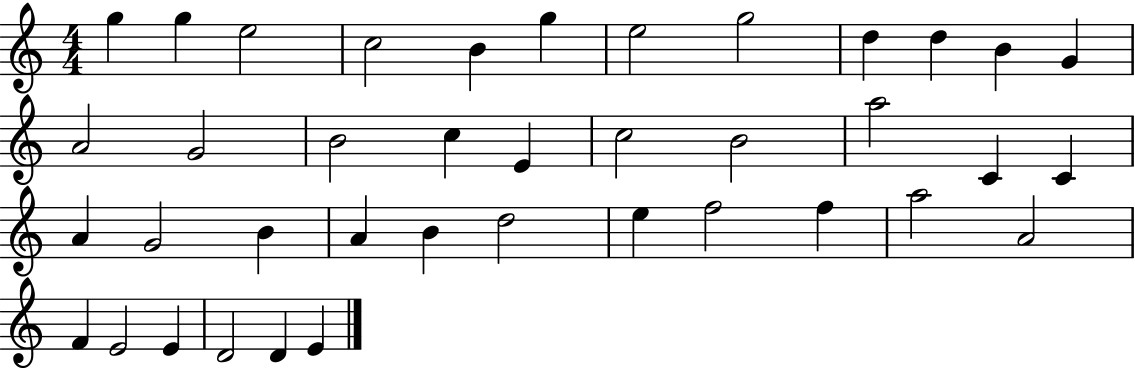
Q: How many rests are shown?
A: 0